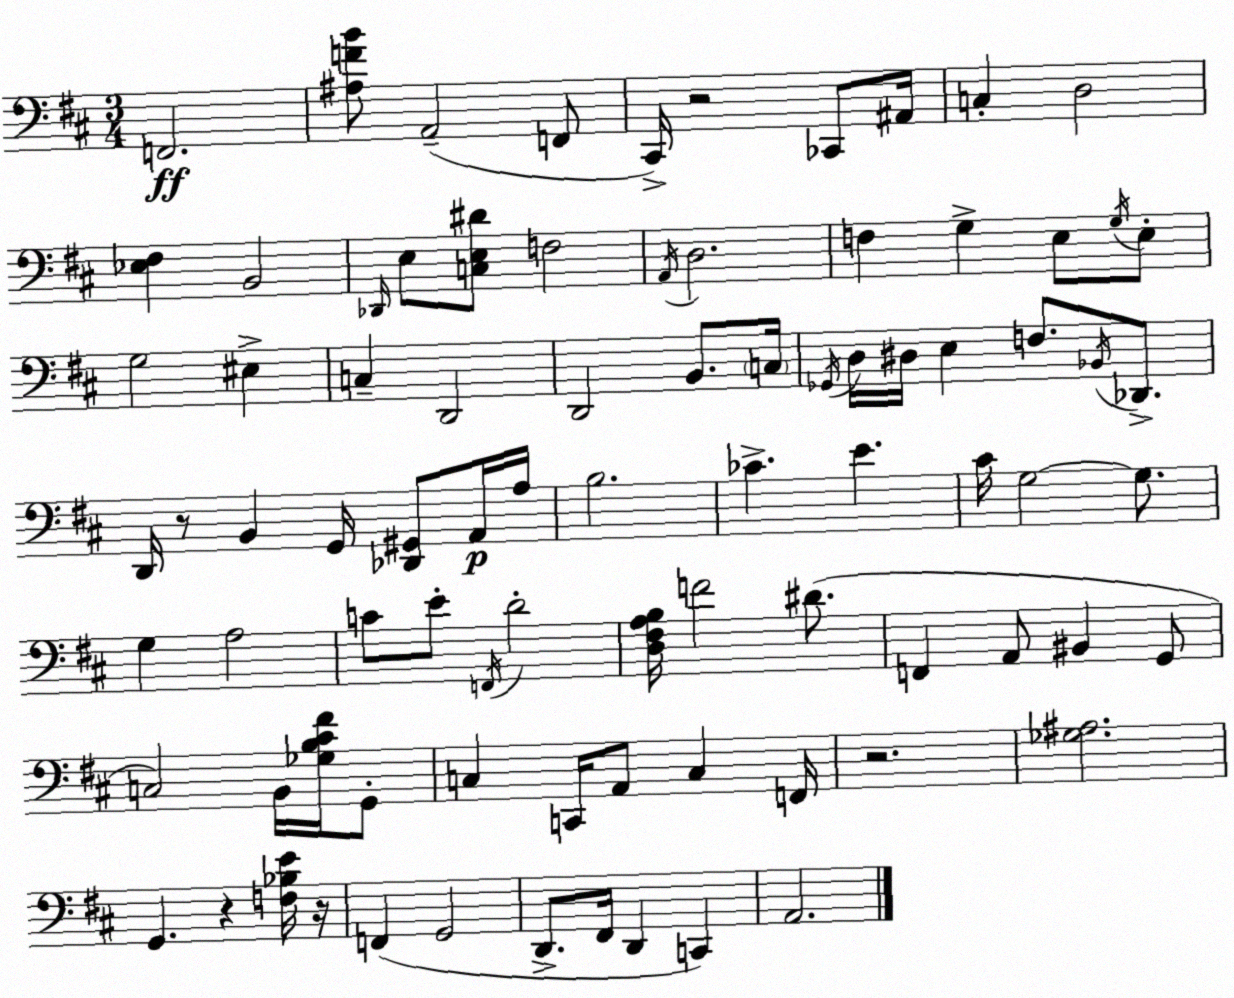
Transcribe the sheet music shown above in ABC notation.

X:1
T:
M:3/4
L:1/8
K:D clef=bass
!ff!=F,,6 | [^A,=FB] (!tenuto!=A,,4 =F,, | !accent!C,,/2) z4 _C,, ^A,,/2 | .=C,2 D,4 |
[_E,F,]2 B,,4 | {_D,,/2} E, [=C,E,^D] =F,4 | {/A,,/2} D,6 | =F,2 !accent!G,2 E, {/G,/2} .E, |
G,4 !accent!^E,2 | !tenuto!=C,2 D,,4 | D,,4 B,,3/2 =C,/2 | {/_G,,/2} D,/2 ^D,/2 E,2 =F,3/2 {/_B,,/2} !accent!_D,,3/2 |
D,,/2 z B,,2 G,,/2 [_D,,^G,,] !p!A,,/2 A,/2 | B,6 | !accent!_C3 E3 | C/2 G,4- G,3/2 |
G,2 A,4 | =C .E {/=F,,/2} .D4 | [D,F,A,B,]/2 =F4 (^D3/2 | =F,,2 A,, ^B,,2 G,, |
=C,4) B,,/2 [_G,B,^CF]/2 .=G,, | =C,2 =C,,/2 A,, =C,2 =F,,/2 | z6 | [_G,^A,]6 |
G,,3 z2 [=F,_B,E]/2 z/2 | (=F,,2 G,,4 | !accent!D,,3/2 F,,/2 D,,2 =C,,2) | A,,6 |]